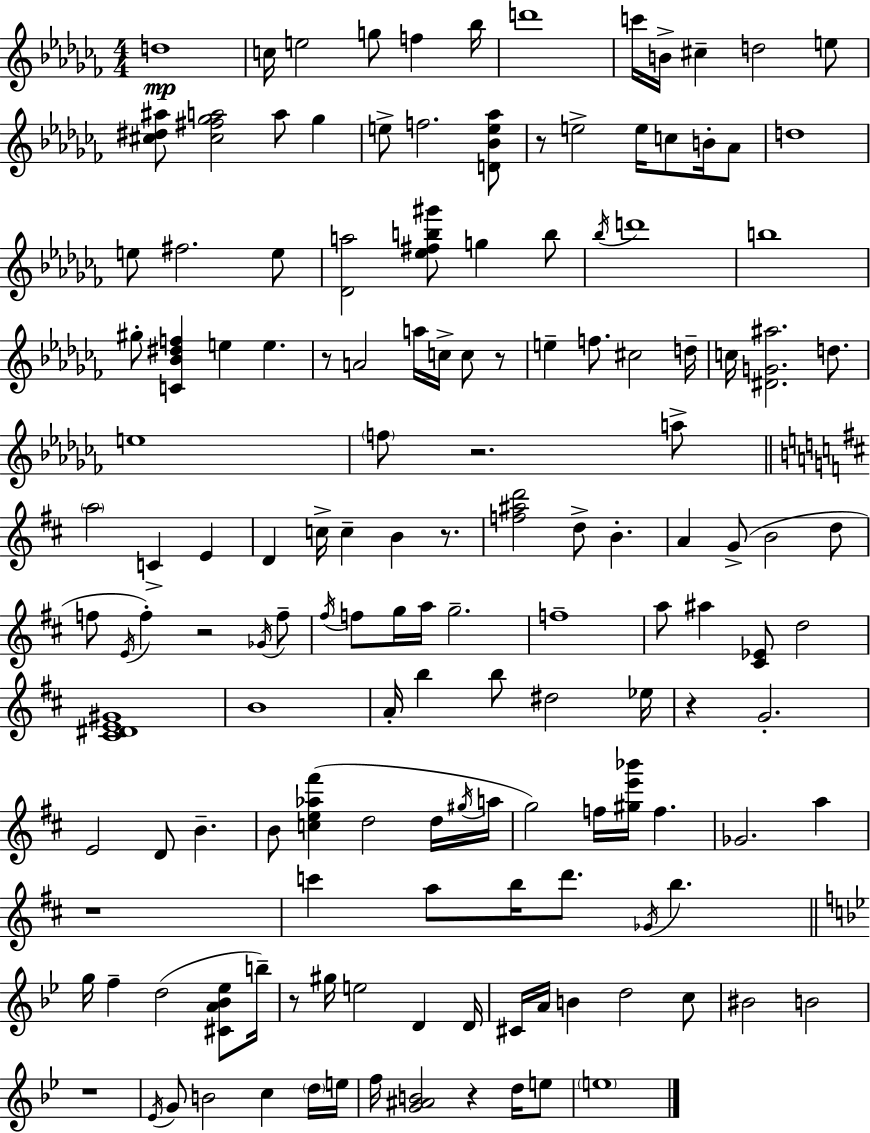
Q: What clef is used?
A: treble